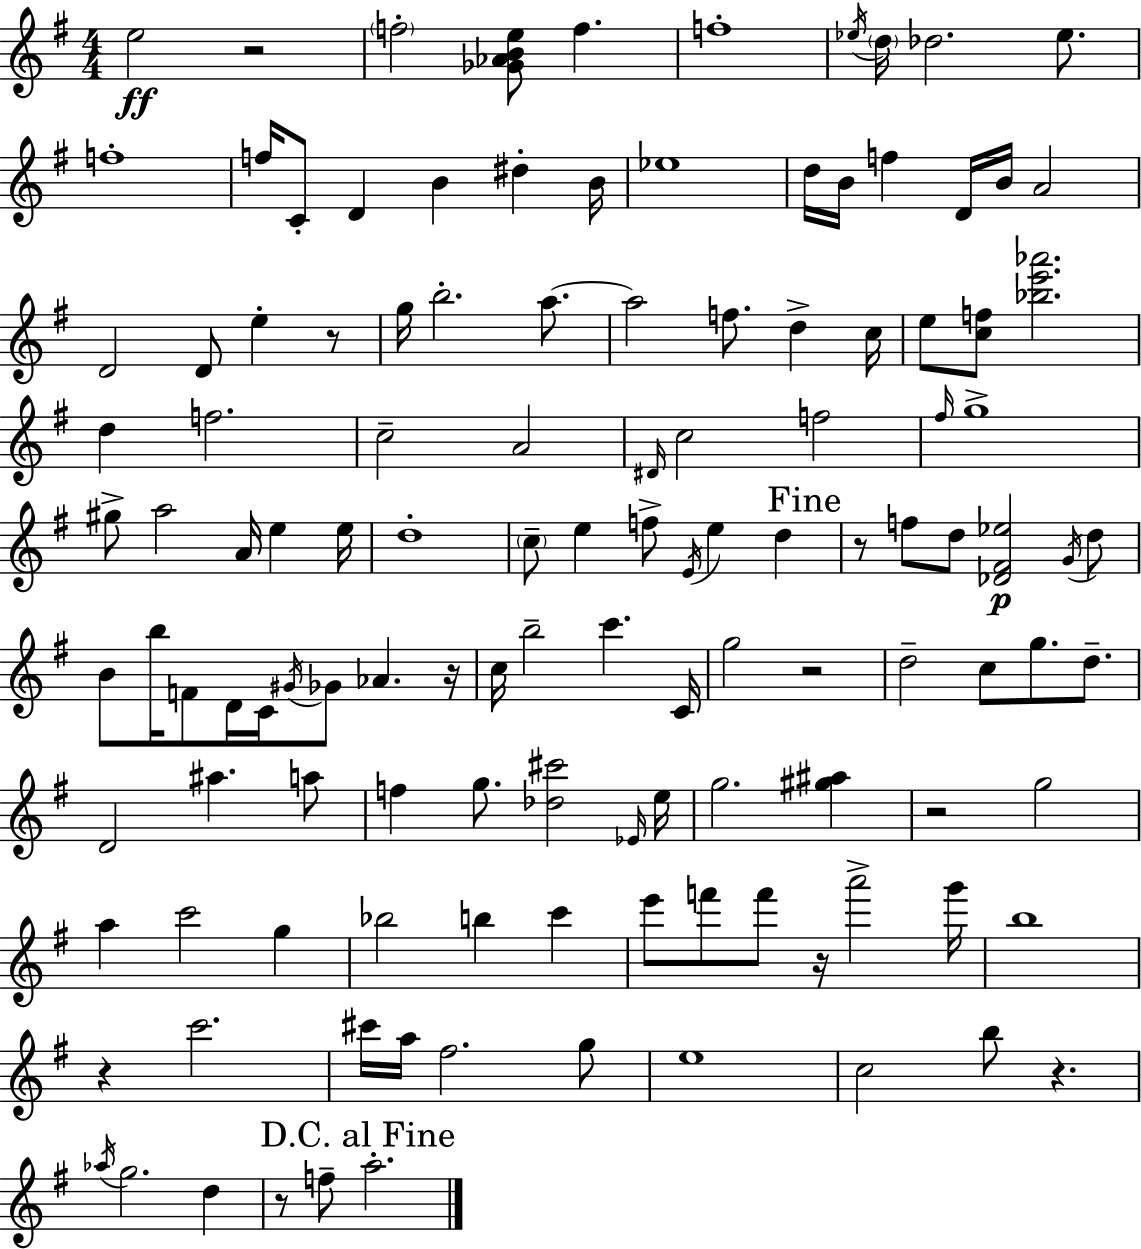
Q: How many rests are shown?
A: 10